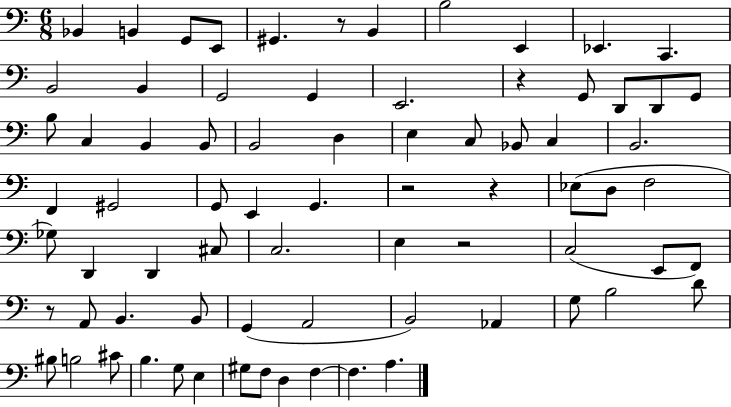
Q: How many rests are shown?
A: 6